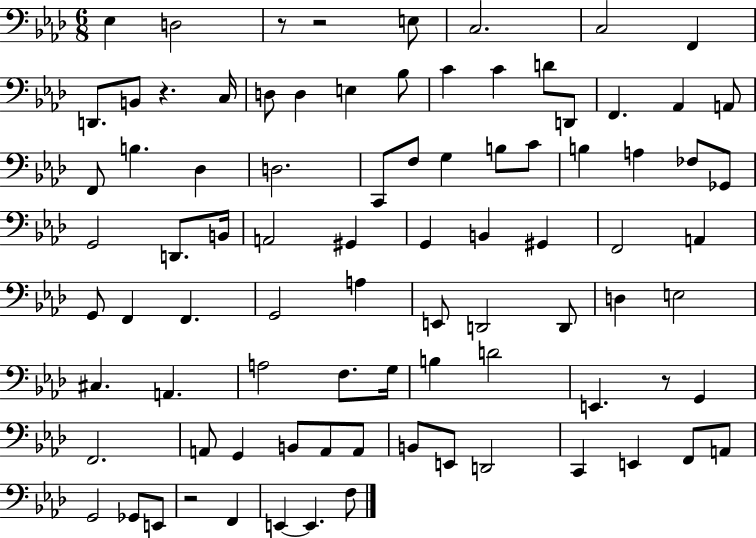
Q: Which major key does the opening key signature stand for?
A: Ab major